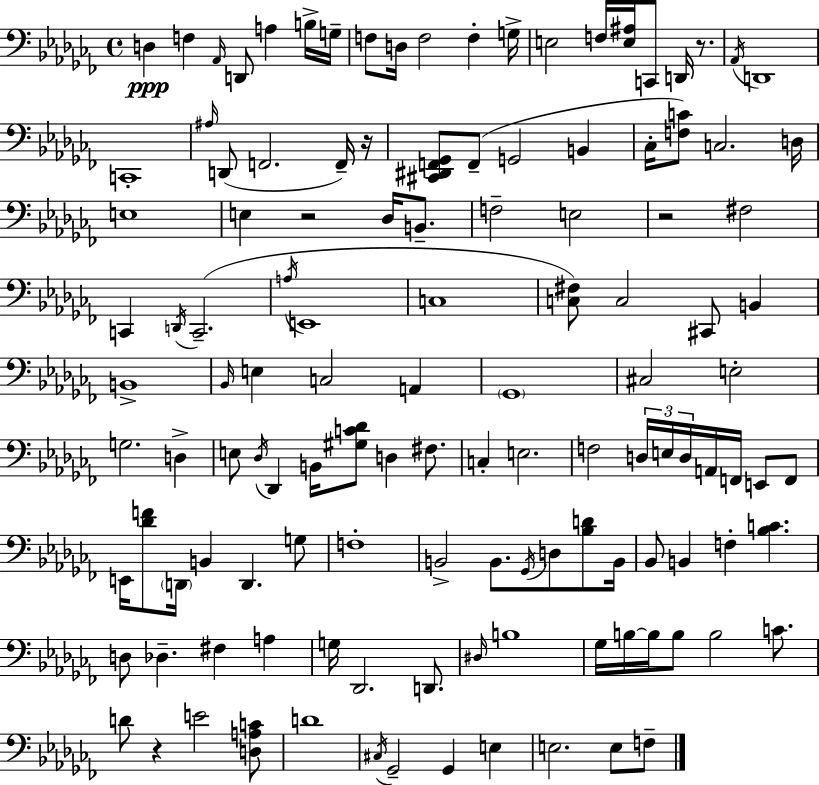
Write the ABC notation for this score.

X:1
T:
M:C
L:1/8
K:Abm clef=bass
!ppp!=D,2 =F,2 {A,,/2} =D,, =A,2 !accent!=B,/2 !tenuto!=G,/2 | =F, =D,/2 =F,4 .=F,2 !accent!=G,/2 | =E,4 =F,/2 [=E,^A,]/2 =C,, =D,,/2 z3/2 | {/A,,/2} =D,,8 |
.=C,,8 | {^A,/2} (=D,, =F,,6 !tenuto!=F,,/2) z/2 | [^C,,^D,,=F,,G,,] (!tenuto!=F,, =G,,4 =B,,2 | .C,/2 [=F,=C]) =C,6 =D,/2 |
=E,8 | =E,2 z4 D,/2 !tenuto!=B,,3/2 | !tenuto!=F,4 =E,4 | z4 ^F,4 |
=C,,2 {/=D,,/2} (!tenuto!=C,,6 | {/=A,/2} =E,,8 | =C,8 | [=C,^F,]) =C,4 ^C,, =B,,2 |
!accent!=B,,8 | {B,,/2} =E,2 =C,4 =A,,2 | G,,8 | ^C,4 .=E,4 |
=G,6 !accent!=D,2 | =E, {/D,/2} D,,2 =B,,/2 [^G,=CD] =D,2 ^F,3/2 | .=C,2 =E,6 | =F,4 (3=D,/2 =E,/2 =D,/2 =A,,/2 =F,,/2 =E,, =F,, |
=E,,/2 [D=F] =D,,/2 =B,,2 =D,,3 =G, | .=F,8 | !accent!=B,,4 =B,,3/2 {/G,,/2} =D, [_B,=D] =B,,/2 | B,, =B,,2 .=F,2 [_B,=C]3 |
=D, !tenuto!_D,3 ^F,2 =A,2 | =G,/2 D,,6 =D,,3/2 | {^D,/2} =B,8 | G,/2 =B,/2- =B,/2 =B, =B,4 =C3/2 |
=D z2 =E4 [=D,=A,=C] | =D8 | {/^C,/2} !tenuto!G,,4 G,,2 =E,2 | =E,6 =E, !tenuto!=F, |]